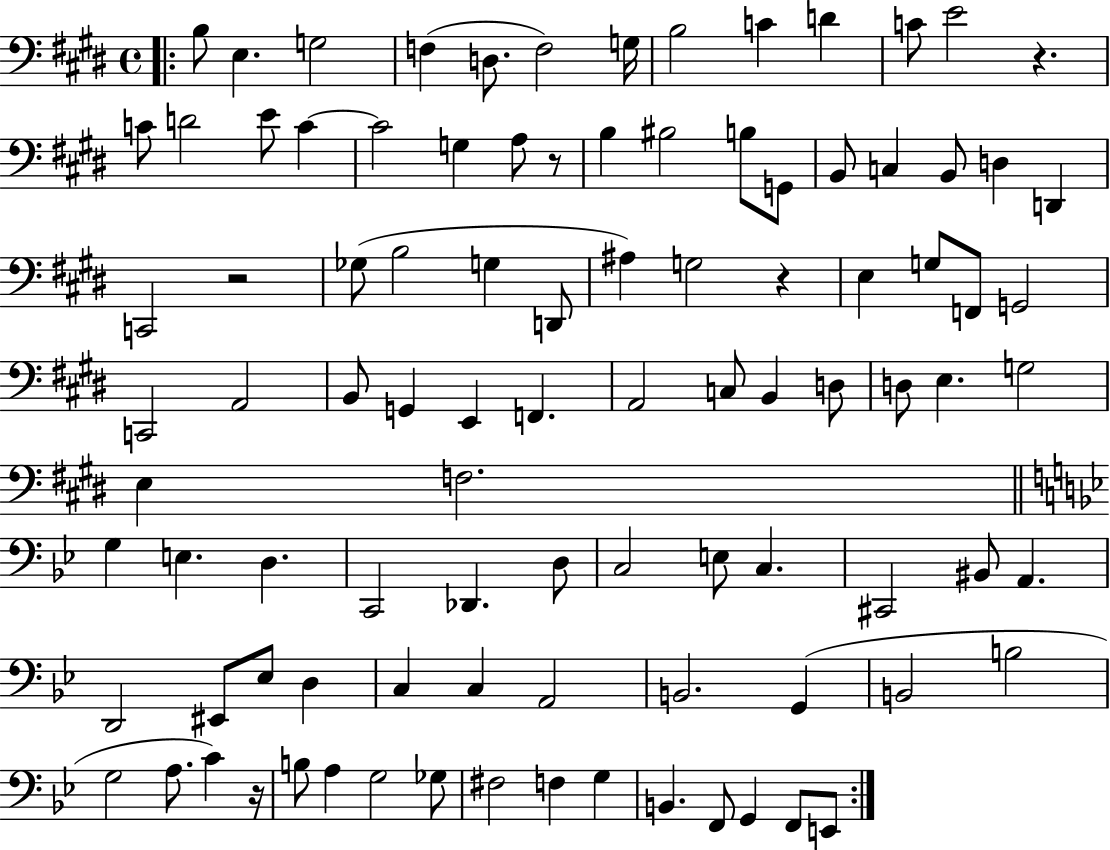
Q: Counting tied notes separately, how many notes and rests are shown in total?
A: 97